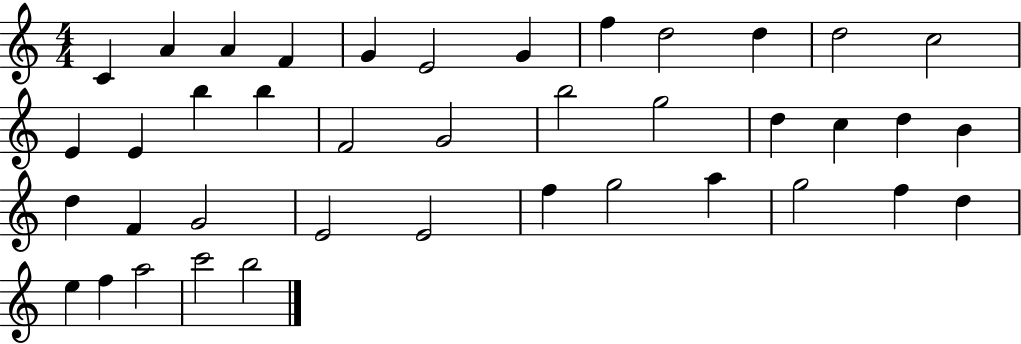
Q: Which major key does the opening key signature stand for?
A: C major